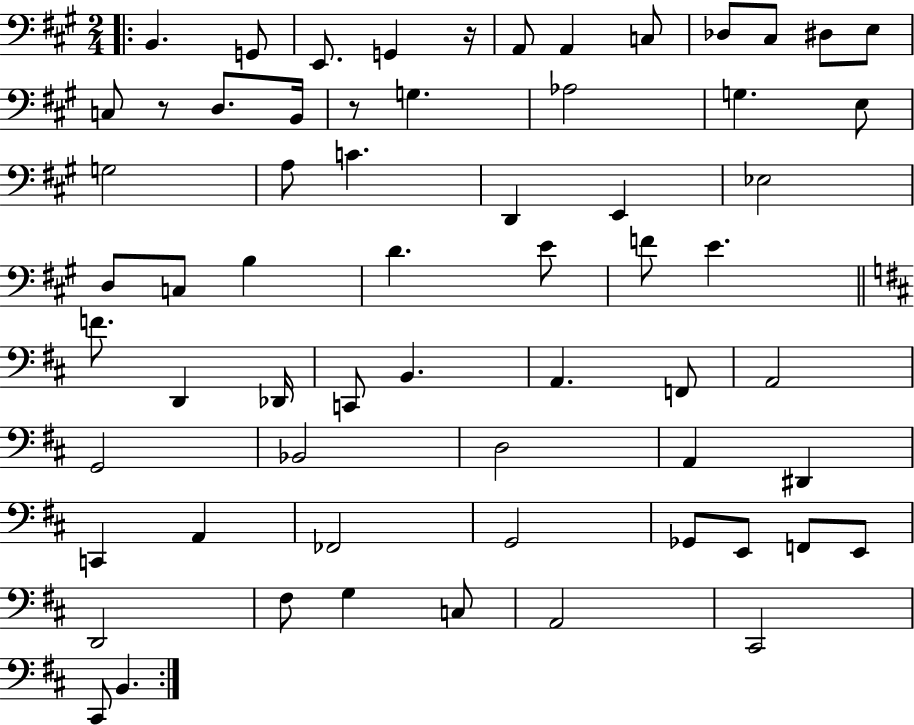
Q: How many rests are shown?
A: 3